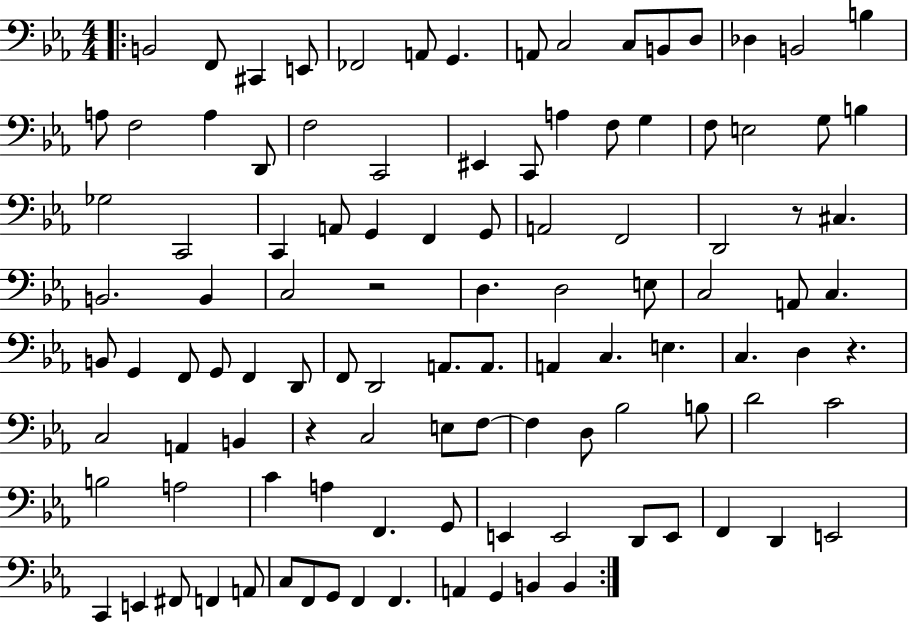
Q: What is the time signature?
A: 4/4